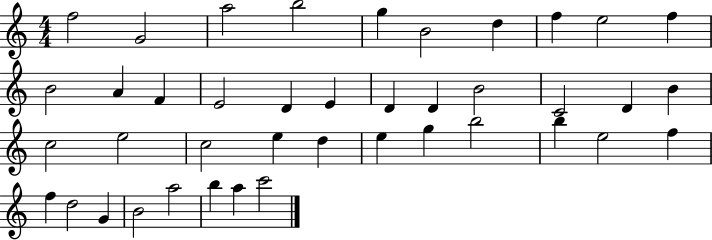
{
  \clef treble
  \numericTimeSignature
  \time 4/4
  \key c \major
  f''2 g'2 | a''2 b''2 | g''4 b'2 d''4 | f''4 e''2 f''4 | \break b'2 a'4 f'4 | e'2 d'4 e'4 | d'4 d'4 b'2 | c'2 d'4 b'4 | \break c''2 e''2 | c''2 e''4 d''4 | e''4 g''4 b''2 | b''4 e''2 f''4 | \break f''4 d''2 g'4 | b'2 a''2 | b''4 a''4 c'''2 | \bar "|."
}